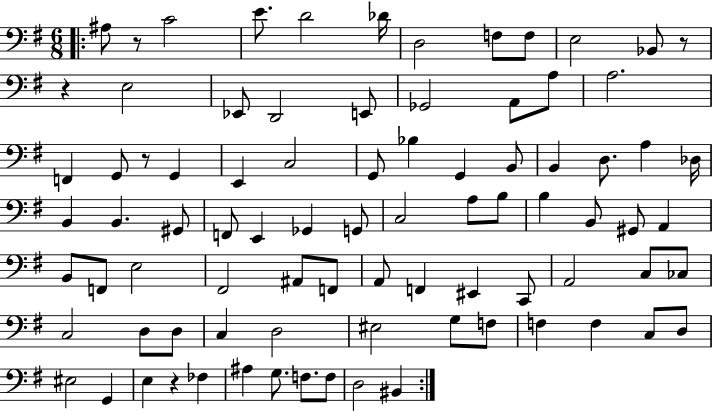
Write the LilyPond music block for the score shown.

{
  \clef bass
  \numericTimeSignature
  \time 6/8
  \key g \major
  \repeat volta 2 { \bar ".|:" ais8 r8 c'2 | e'8. d'2 des'16 | d2 f8 f8 | e2 bes,8 r8 | \break r4 e2 | ees,8 d,2 e,8 | ges,2 a,8 a8 | a2. | \break f,4 g,8 r8 g,4 | e,4 c2 | g,8 bes4 g,4 b,8 | b,4 d8. a4 des16 | \break b,4 b,4. gis,8 | f,8 e,4 ges,4 g,8 | c2 a8 b8 | b4 b,8 gis,8 a,4 | \break b,8 f,8 e2 | fis,2 ais,8 f,8 | a,8 f,4 eis,4 c,8 | a,2 c8 ces8 | \break c2 d8 d8 | c4 d2 | eis2 g8 f8 | f4 f4 c8 d8 | \break eis2 g,4 | e4 r4 fes4 | ais4 g8. f8. f8 | d2 bis,4 | \break }
}